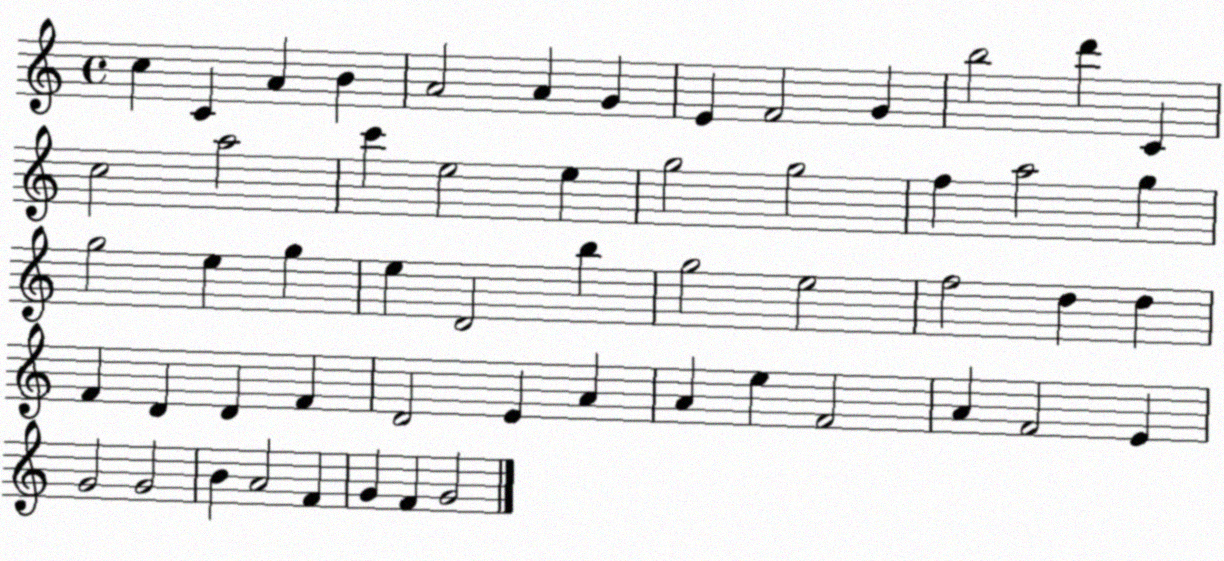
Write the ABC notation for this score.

X:1
T:
M:C
L:1/8
K:C
c2 C2 A2 B2 | A4 A2 G2 | E2 F4 G2 | b4 d'2 C2 |
c4 a4 | c'2 e4 e2 | g4 g4 | f2 a4 g2 |
g4 e2 g2 | e2 D4 b2 | g4 e4 | f4 d2 d2 |
F2 D2 D2 F2 | D4 E2 A2 | A2 e2 F4 | A2 F4 E2 |
G4 G4 | B2 A4 F2 | G2 F2 G4 |]